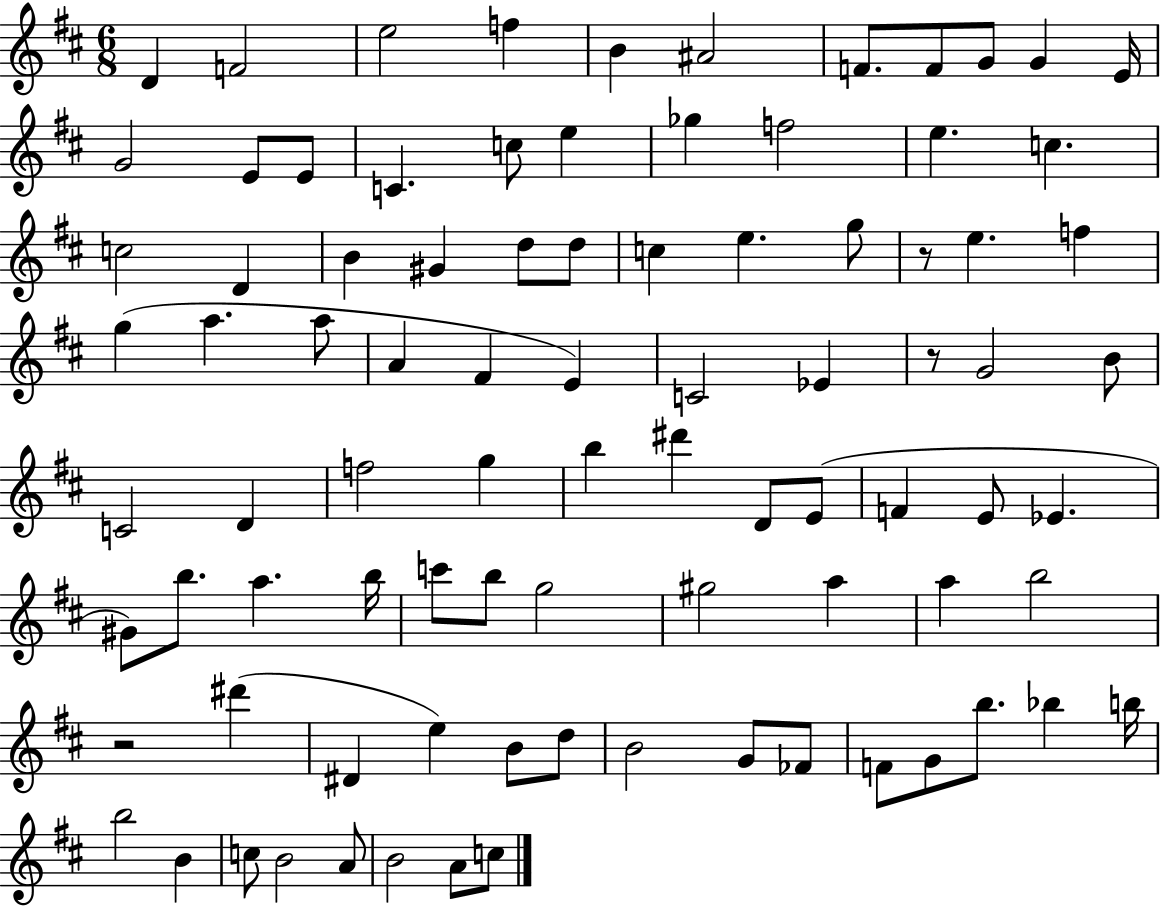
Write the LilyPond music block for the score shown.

{
  \clef treble
  \numericTimeSignature
  \time 6/8
  \key d \major
  d'4 f'2 | e''2 f''4 | b'4 ais'2 | f'8. f'8 g'8 g'4 e'16 | \break g'2 e'8 e'8 | c'4. c''8 e''4 | ges''4 f''2 | e''4. c''4. | \break c''2 d'4 | b'4 gis'4 d''8 d''8 | c''4 e''4. g''8 | r8 e''4. f''4 | \break g''4( a''4. a''8 | a'4 fis'4 e'4) | c'2 ees'4 | r8 g'2 b'8 | \break c'2 d'4 | f''2 g''4 | b''4 dis'''4 d'8 e'8( | f'4 e'8 ees'4. | \break gis'8) b''8. a''4. b''16 | c'''8 b''8 g''2 | gis''2 a''4 | a''4 b''2 | \break r2 dis'''4( | dis'4 e''4) b'8 d''8 | b'2 g'8 fes'8 | f'8 g'8 b''8. bes''4 b''16 | \break b''2 b'4 | c''8 b'2 a'8 | b'2 a'8 c''8 | \bar "|."
}